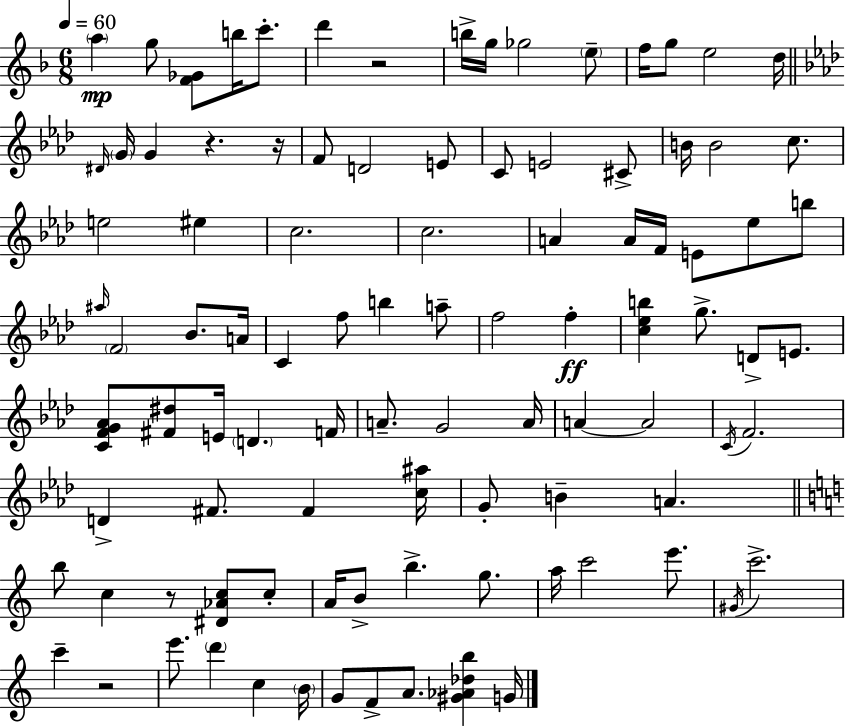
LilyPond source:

{
  \clef treble
  \numericTimeSignature
  \time 6/8
  \key f \major
  \tempo 4 = 60
  \parenthesize a''4\mp g''8 <f' ges'>8 b''16 c'''8.-. | d'''4 r2 | b''16-> g''16 ges''2 \parenthesize e''8-- | f''16 g''8 e''2 d''16 | \break \bar "||" \break \key f \minor \grace { dis'16 } \parenthesize g'16 g'4 r4. r16 | f'8 d'2 e'8 | c'8 e'2 cis'8-> | b'16 b'2 c''8. | \break e''2 eis''4 | c''2. | c''2. | a'4 a'16 f'16 e'8 ees''8 b''8 | \break \grace { ais''16 } \parenthesize f'2 bes'8. a'16 | c'4 f''8 b''4 a''8-- | f''2 f''4-.\ff | <c'' ees'' b''>4 g''8.-> d'8-> e'8. | \break <c' f' g' aes'>8 <fis' dis''>8 e'16 \parenthesize d'4. f'16 | a'8.-- g'2 a'16 | a'4~ a'2 | \acciaccatura { c'16 } f'2. | \break d'4-> fis'8. fis'4 <c'' ais''>16 | g'8-. b'4-- a'4. | \bar "||" \break \key a \minor b''8 c''4 r8 <dis' aes' c''>8 c''8-. | a'16 b'8-> b''4.-> g''8. | a''16 c'''2 e'''8. | \acciaccatura { gis'16 } c'''2.-> | \break c'''4-- r2 | e'''8. \parenthesize d'''4 c''4 \parenthesize b'16 | g'8 f'8-> a'8. <gis' aes' des'' b''>4 g'16 | \bar "|."
}